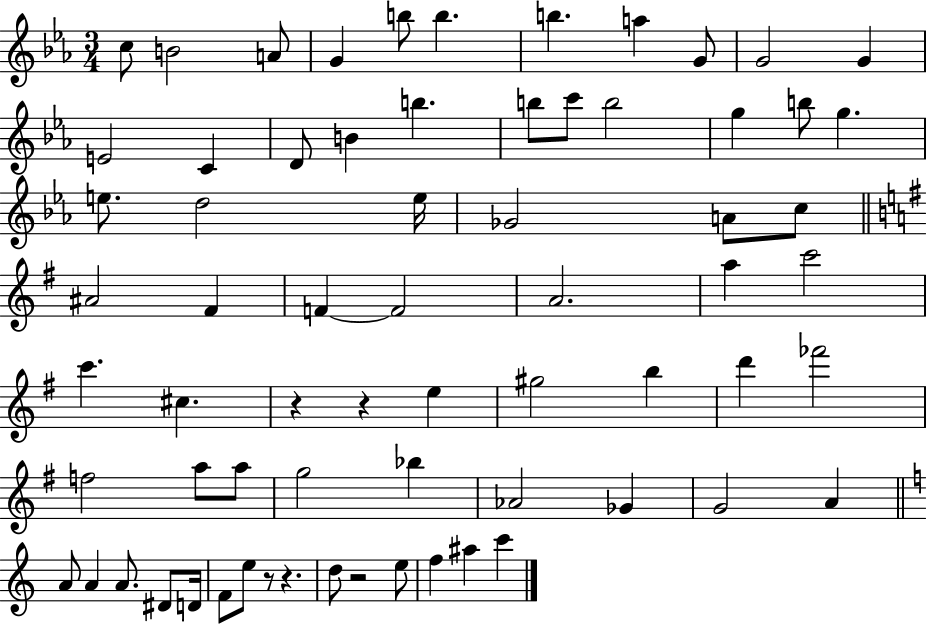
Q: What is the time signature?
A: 3/4